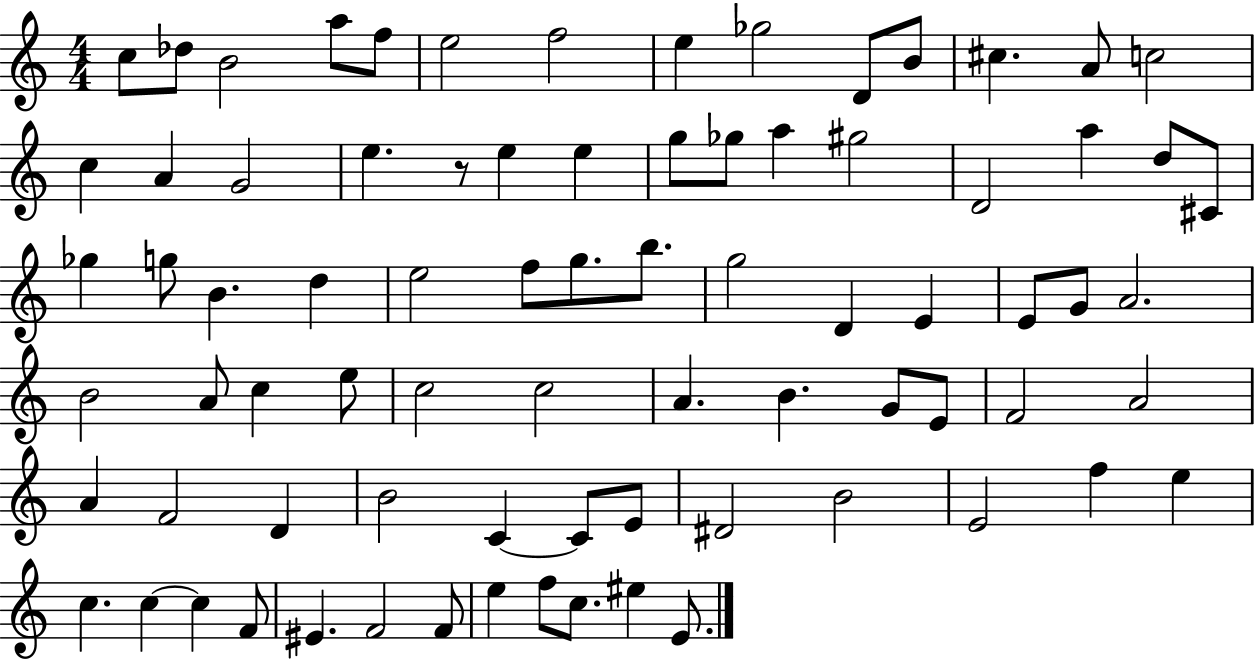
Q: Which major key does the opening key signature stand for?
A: C major